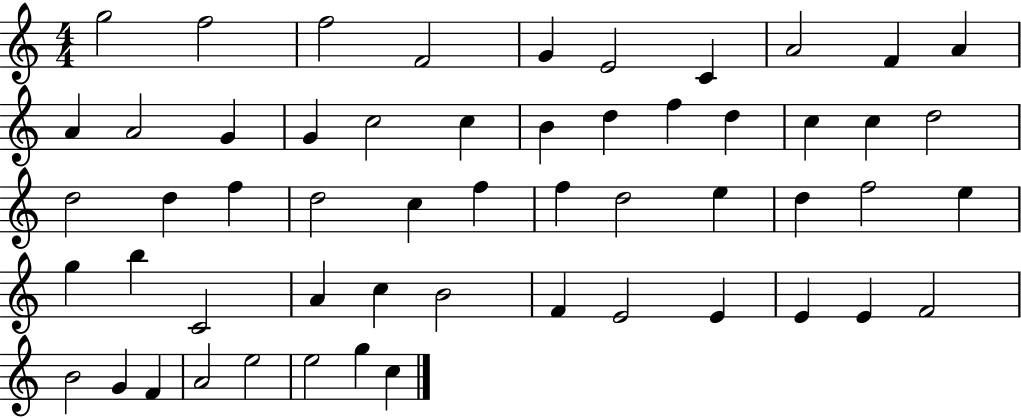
{
  \clef treble
  \numericTimeSignature
  \time 4/4
  \key c \major
  g''2 f''2 | f''2 f'2 | g'4 e'2 c'4 | a'2 f'4 a'4 | \break a'4 a'2 g'4 | g'4 c''2 c''4 | b'4 d''4 f''4 d''4 | c''4 c''4 d''2 | \break d''2 d''4 f''4 | d''2 c''4 f''4 | f''4 d''2 e''4 | d''4 f''2 e''4 | \break g''4 b''4 c'2 | a'4 c''4 b'2 | f'4 e'2 e'4 | e'4 e'4 f'2 | \break b'2 g'4 f'4 | a'2 e''2 | e''2 g''4 c''4 | \bar "|."
}